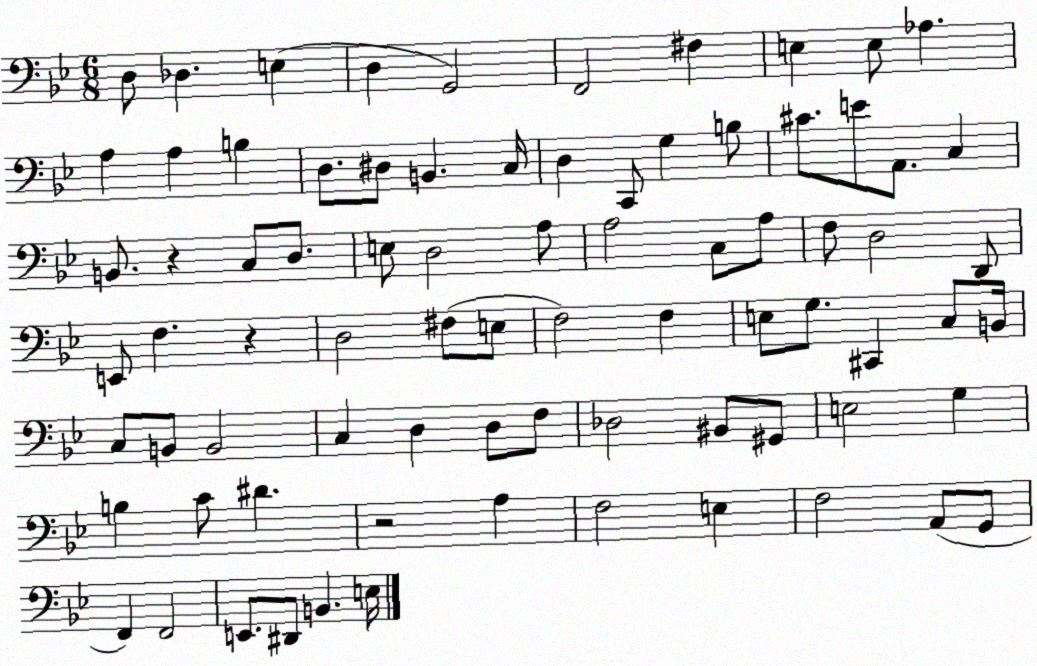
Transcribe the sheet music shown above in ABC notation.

X:1
T:
M:6/8
L:1/8
K:Bb clef=bass
D, _D,3 (=E,2 | D,2 G,,4) | F,,4 ^F,2 | =E,2 =E, _A,3 |
A,2 A,2 =B,2 | D,3/2 ^D, =B,,3 C,/2 | D,2 C,, G,2 =B, | ^C3/2 =E A,,3/2 =C,2 |
=B,,3/2 z2 C, D,3/2 | =E, D,4 A, | A,4 C, A, | F, D,4 D,, |
=E,, F,3 z2 | D,4 (^F, =E, | F,4) F,2 | =E, G,3/2 ^C,,2 =C, =B,,/2 |
C, =B,, =B,,4 | C,2 D,2 D, F, | _D,4 ^B,, ^G,, | =E,4 G,2 |
=B,2 C ^D3 | z4 A,2 | F,4 =E,2 | F,4 (A,, G,, |
F,,2) F,,4 | =E,,3/2 ^D,, =B,,3 =E,/2 |]